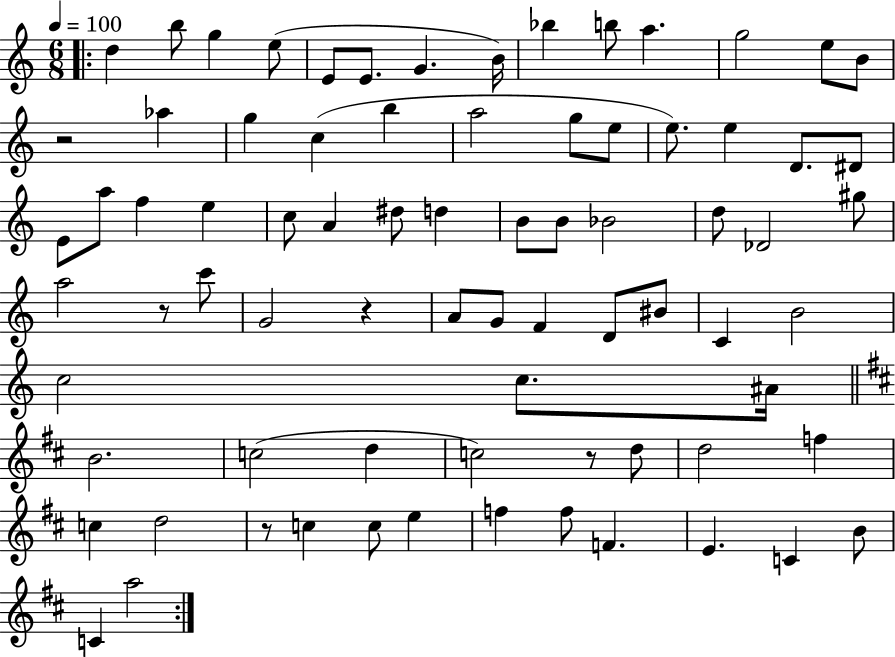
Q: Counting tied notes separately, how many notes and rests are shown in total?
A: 77